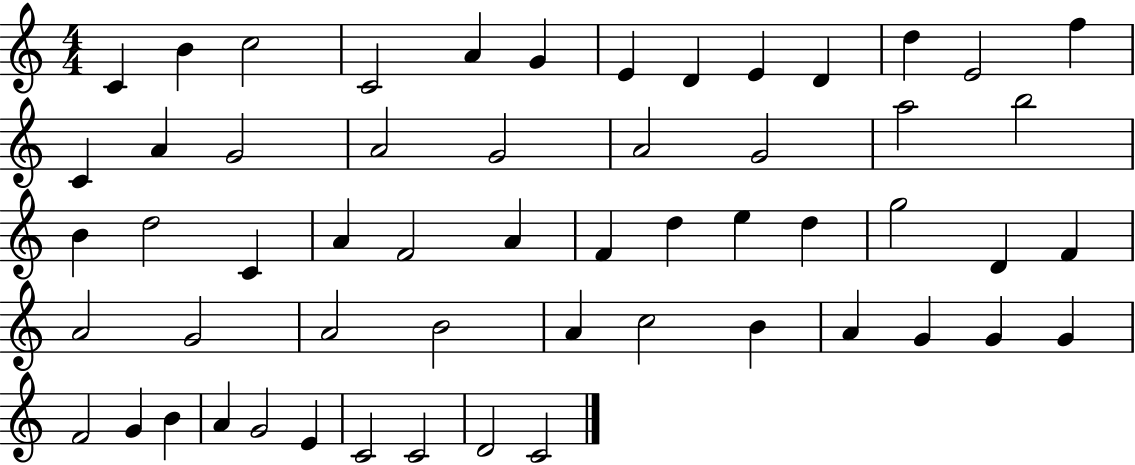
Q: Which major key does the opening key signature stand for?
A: C major